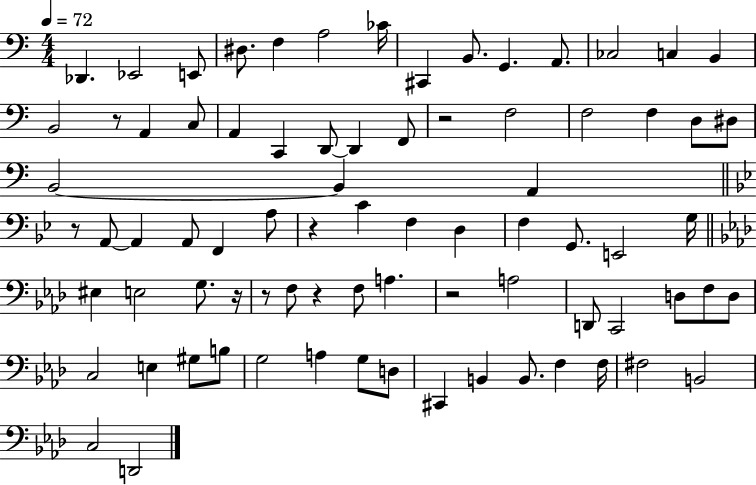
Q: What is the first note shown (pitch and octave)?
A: Db2